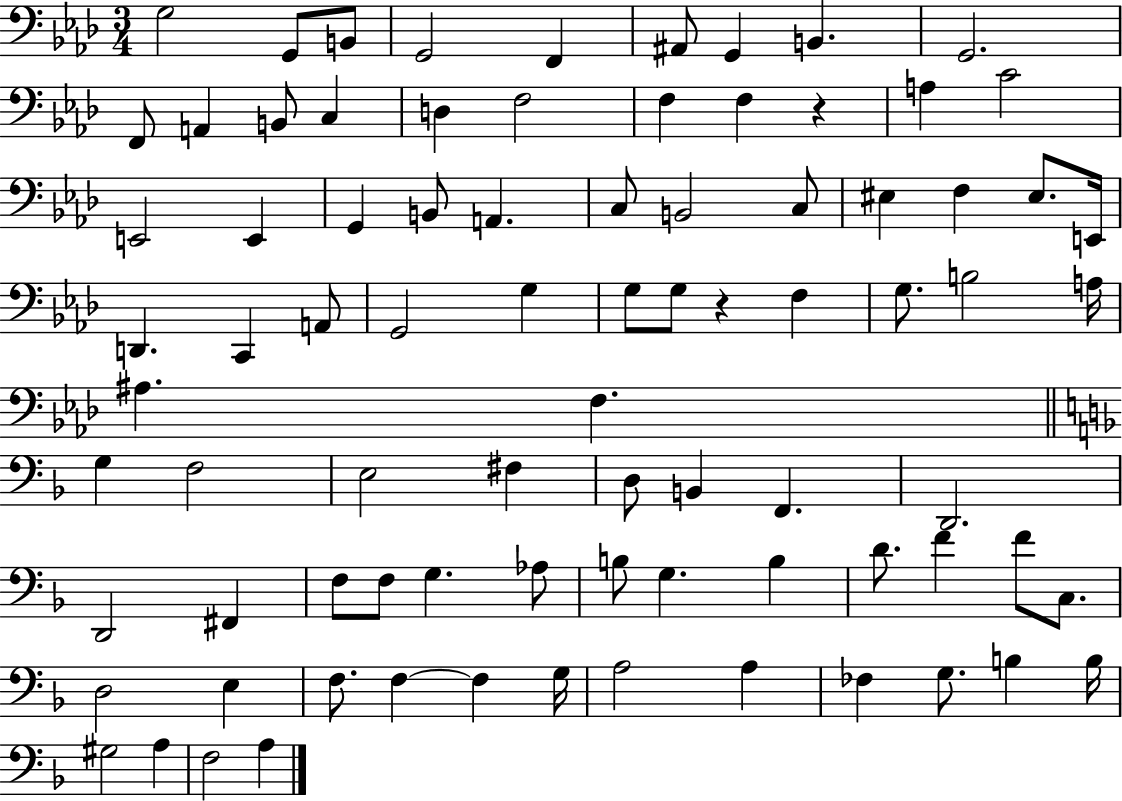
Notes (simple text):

G3/h G2/e B2/e G2/h F2/q A#2/e G2/q B2/q. G2/h. F2/e A2/q B2/e C3/q D3/q F3/h F3/q F3/q R/q A3/q C4/h E2/h E2/q G2/q B2/e A2/q. C3/e B2/h C3/e E#3/q F3/q E#3/e. E2/s D2/q. C2/q A2/e G2/h G3/q G3/e G3/e R/q F3/q G3/e. B3/h A3/s A#3/q. F3/q. G3/q F3/h E3/h F#3/q D3/e B2/q F2/q. D2/h. D2/h F#2/q F3/e F3/e G3/q. Ab3/e B3/e G3/q. B3/q D4/e. F4/q F4/e C3/e. D3/h E3/q F3/e. F3/q F3/q G3/s A3/h A3/q Fb3/q G3/e. B3/q B3/s G#3/h A3/q F3/h A3/q